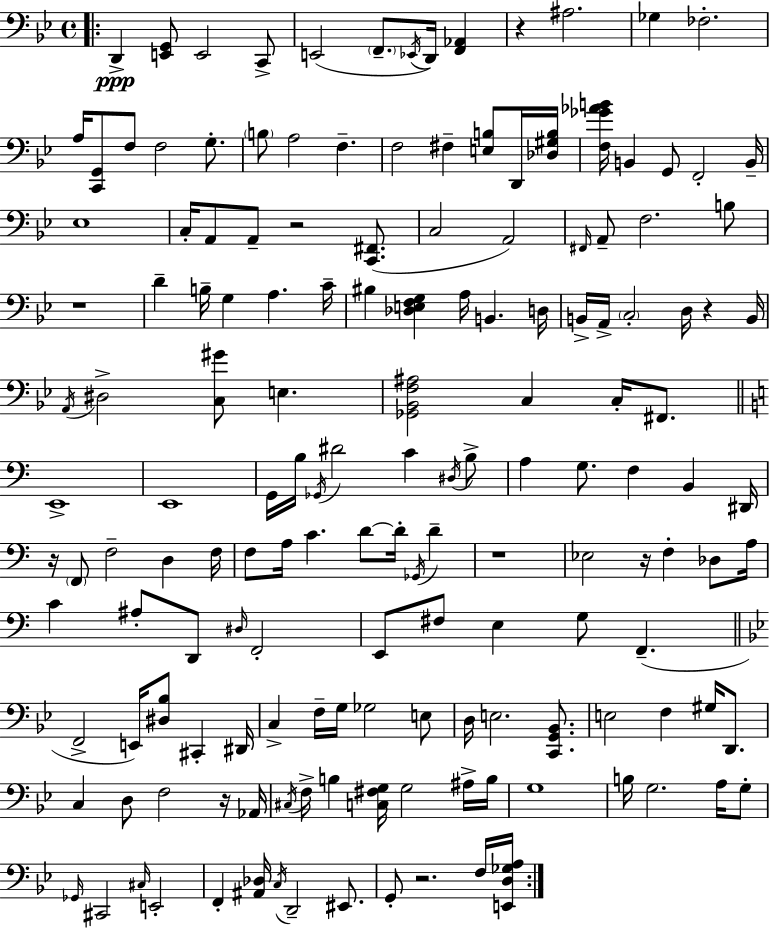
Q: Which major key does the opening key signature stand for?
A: Bb major